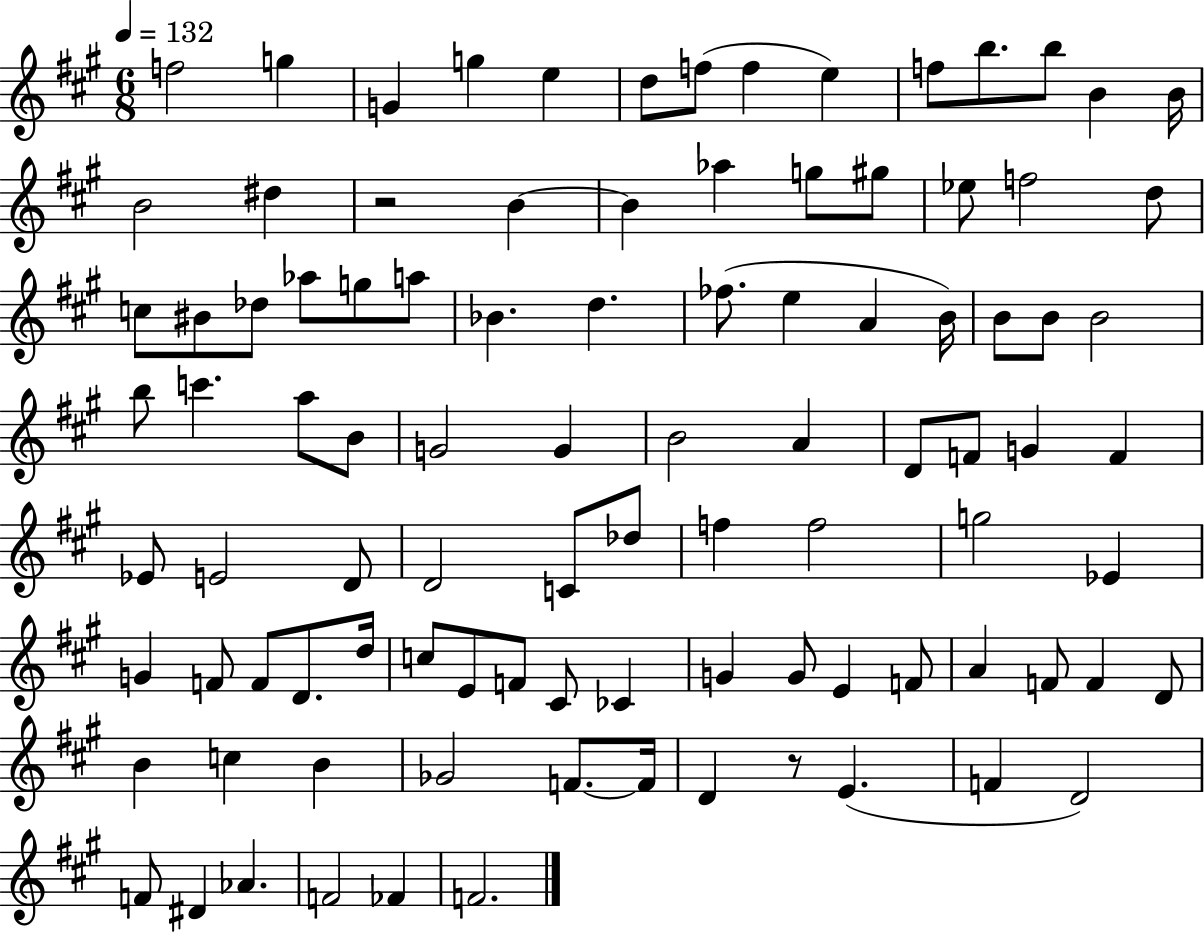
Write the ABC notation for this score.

X:1
T:
M:6/8
L:1/8
Q:1/4=132
K:A
=f4 =g2 | =G2 =g2 e2 | d (=f =f2 e2) | =f b3/2 b B2 B/2 |
B4 ^d2 | z4 B2- | B2 _a2 =g ^g | _e =f4 d |
=c ^B _d _a =g =a | _B3 d3 | (_f3/2 e2 A2 B/2) | B B B4 |
b =c'3 a B | =G4 =G2 | B4 A2 | D =F =G2 =F2 |
_E =E4 D | D4 =C _d | =f2 =f4 | =g4 _E2 |
=G2 =F =F D3/2 d/2 | =c E =F ^C _C2 | =G2 =G E2 =F | A2 =F =F2 D |
B2 =c2 B2 | _G4 =F3/2- =F/2 | D2 z (E3 | =F2 D4) |
=F ^D2 _A3 | =F4 _F2 | =F6 |]